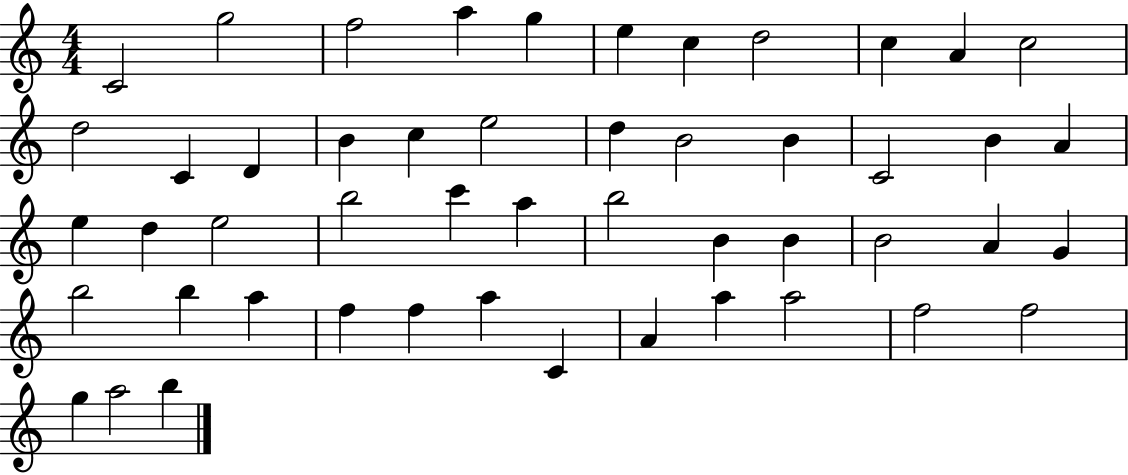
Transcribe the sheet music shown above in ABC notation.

X:1
T:
M:4/4
L:1/8
K:C
C4 g4 | f4 a2 g2 | e2 c2 d4 | c2 A2 c4 |
d4 C2 D2 | B2 c2 e4 | d2 B4 B2 | C4 B2 A2 |
e2 d2 e4 | b4 c'2 a2 | b4 B2 B2 | B4 A2 G2 |
b4 b2 a2 | f2 f2 a2 C2 | A2 a2 a4 | f4 f4 |
g2 a4 b2 |]